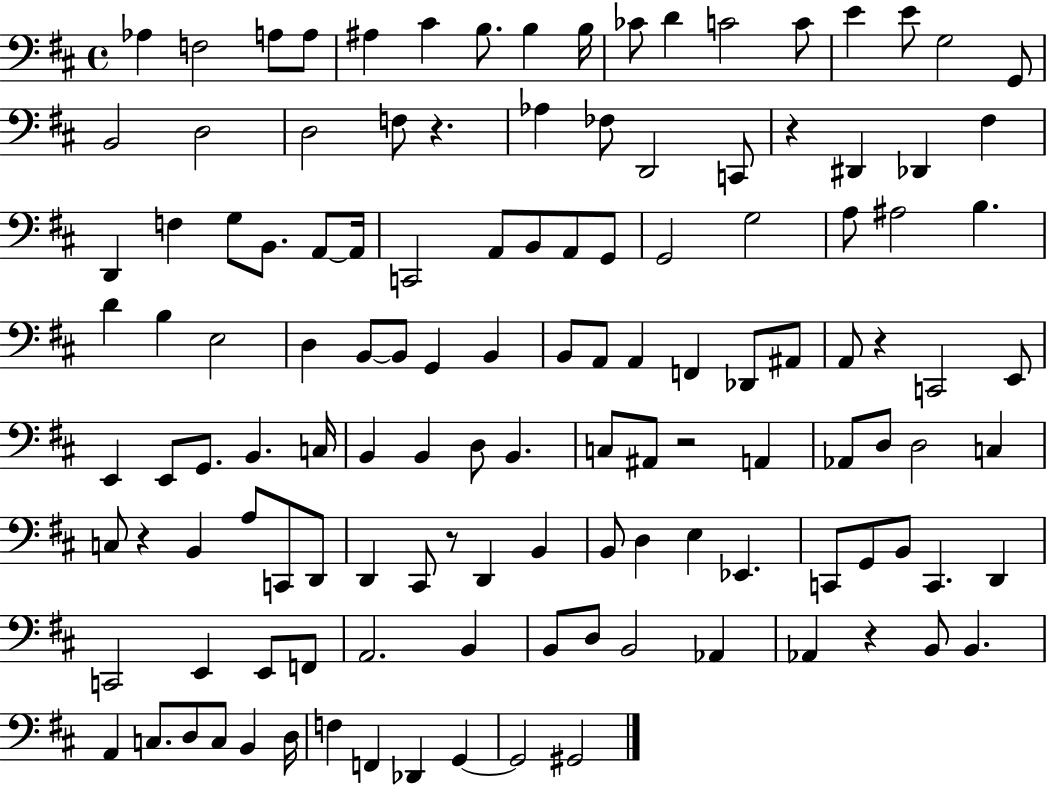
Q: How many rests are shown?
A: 7